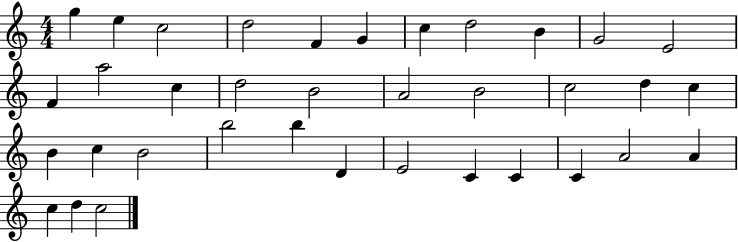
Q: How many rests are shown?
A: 0